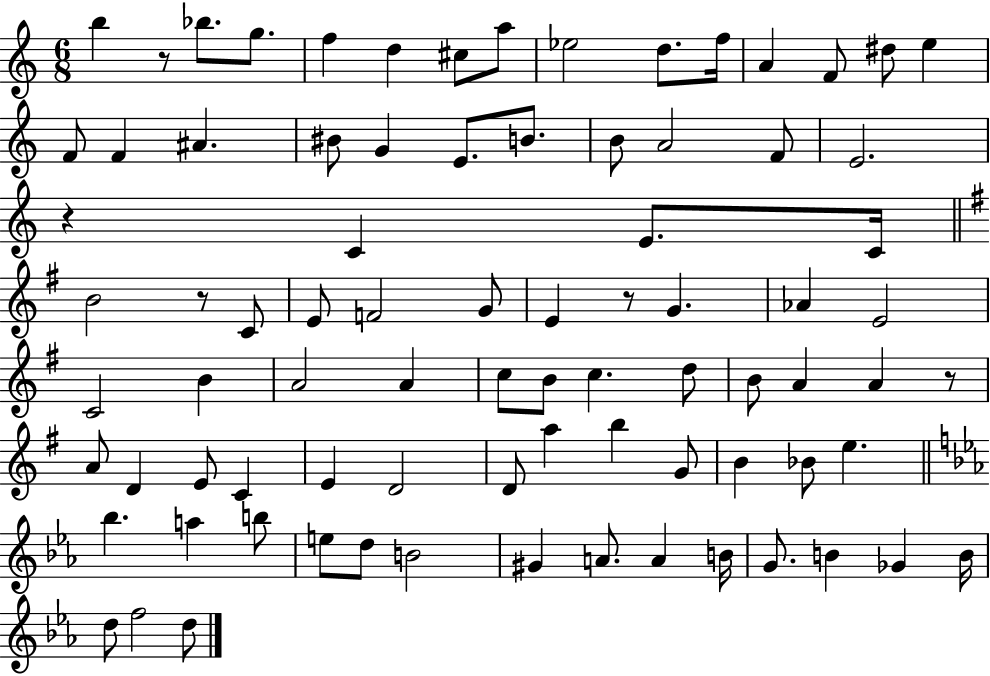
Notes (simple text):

B5/q R/e Bb5/e. G5/e. F5/q D5/q C#5/e A5/e Eb5/h D5/e. F5/s A4/q F4/e D#5/e E5/q F4/e F4/q A#4/q. B#4/e G4/q E4/e. B4/e. B4/e A4/h F4/e E4/h. R/q C4/q E4/e. C4/s B4/h R/e C4/e E4/e F4/h G4/e E4/q R/e G4/q. Ab4/q E4/h C4/h B4/q A4/h A4/q C5/e B4/e C5/q. D5/e B4/e A4/q A4/q R/e A4/e D4/q E4/e C4/q E4/q D4/h D4/e A5/q B5/q G4/e B4/q Bb4/e E5/q. Bb5/q. A5/q B5/e E5/e D5/e B4/h G#4/q A4/e. A4/q B4/s G4/e. B4/q Gb4/q B4/s D5/e F5/h D5/e